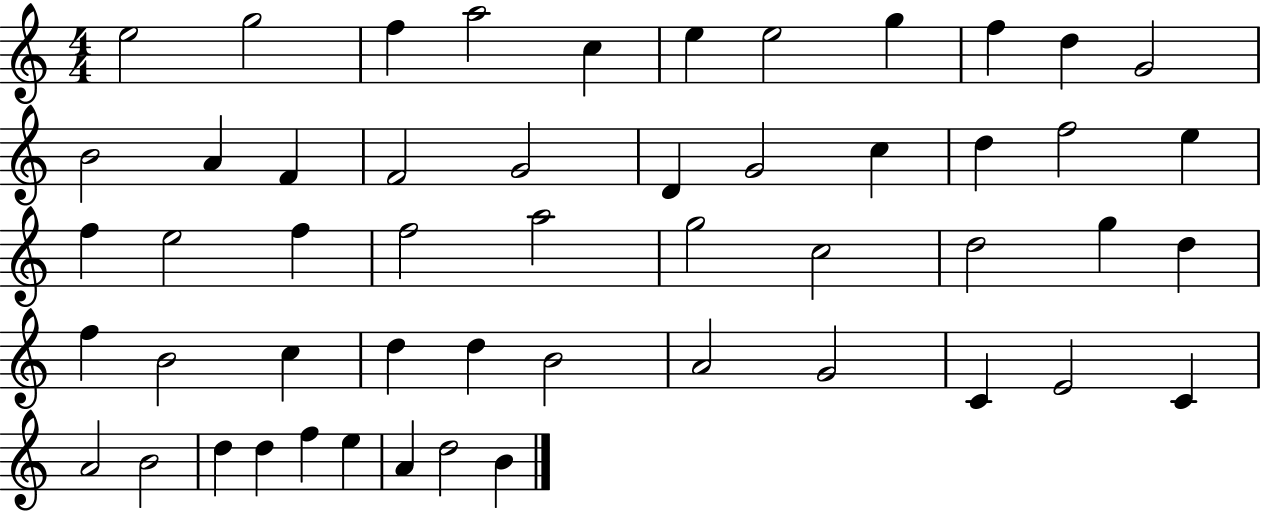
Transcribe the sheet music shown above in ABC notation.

X:1
T:
M:4/4
L:1/8
K:C
e4 g4 | f2 a4 c2 | e2 e4 g2 | f2 d2 G4 |
B4 A2 F2 | F4 G4 | D2 G4 c2 | d2 f4 e2 |
f2 e4 f2 | f4 a4 | g4 c4 | d4 g2 d2 |
f2 B4 c2 | d2 d2 B4 | A4 G4 | C2 E4 C2 |
A4 B4 | d2 d2 f2 e2 | A2 d4 B2 |]